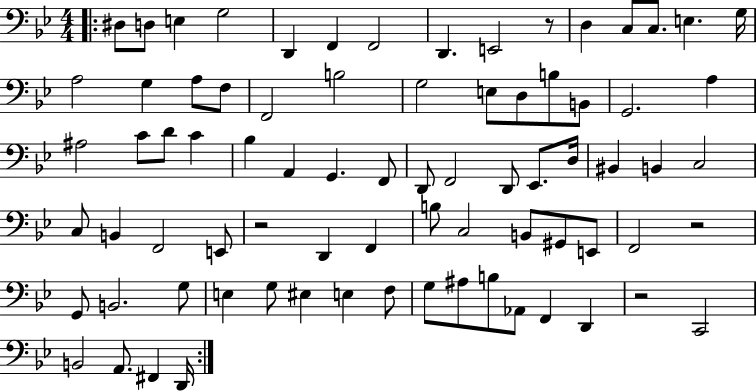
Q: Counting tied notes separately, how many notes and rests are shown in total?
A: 78